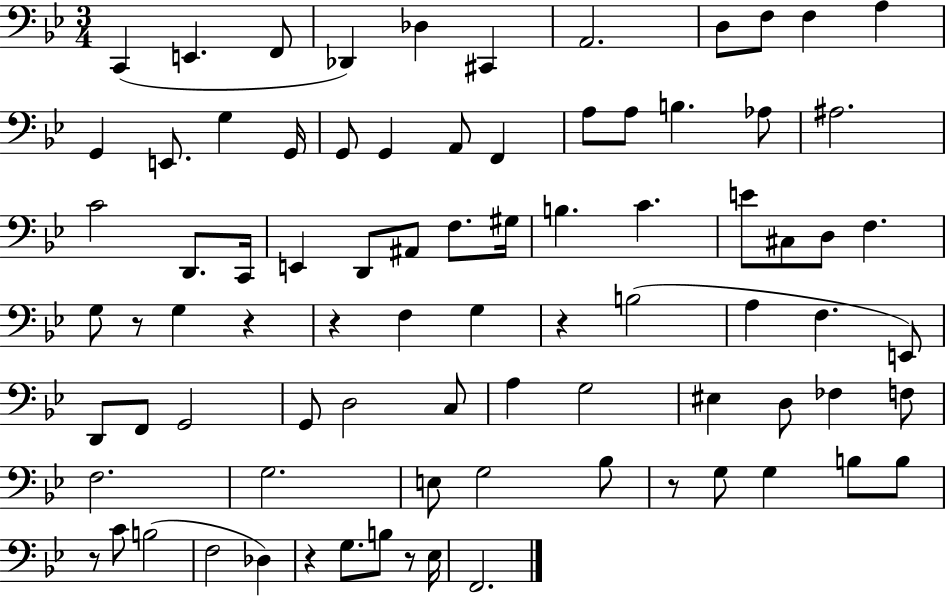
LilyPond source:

{
  \clef bass
  \numericTimeSignature
  \time 3/4
  \key bes \major
  c,4( e,4. f,8 | des,4) des4 cis,4 | a,2. | d8 f8 f4 a4 | \break g,4 e,8. g4 g,16 | g,8 g,4 a,8 f,4 | a8 a8 b4. aes8 | ais2. | \break c'2 d,8. c,16 | e,4 d,8 ais,8 f8. gis16 | b4. c'4. | e'8 cis8 d8 f4. | \break g8 r8 g4 r4 | r4 f4 g4 | r4 b2( | a4 f4. e,8) | \break d,8 f,8 g,2 | g,8 d2 c8 | a4 g2 | eis4 d8 fes4 f8 | \break f2. | g2. | e8 g2 bes8 | r8 g8 g4 b8 b8 | \break r8 c'8 b2( | f2 des4) | r4 g8. b8 r8 ees16 | f,2. | \break \bar "|."
}